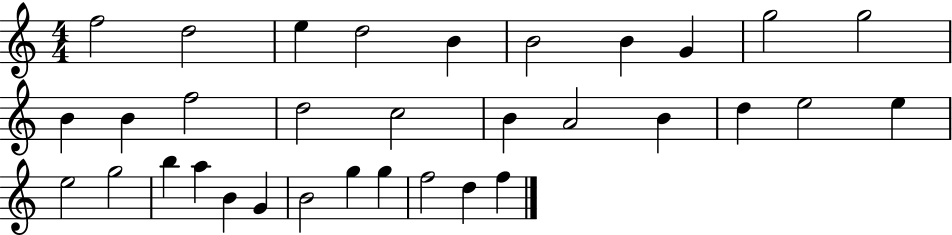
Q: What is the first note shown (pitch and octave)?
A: F5